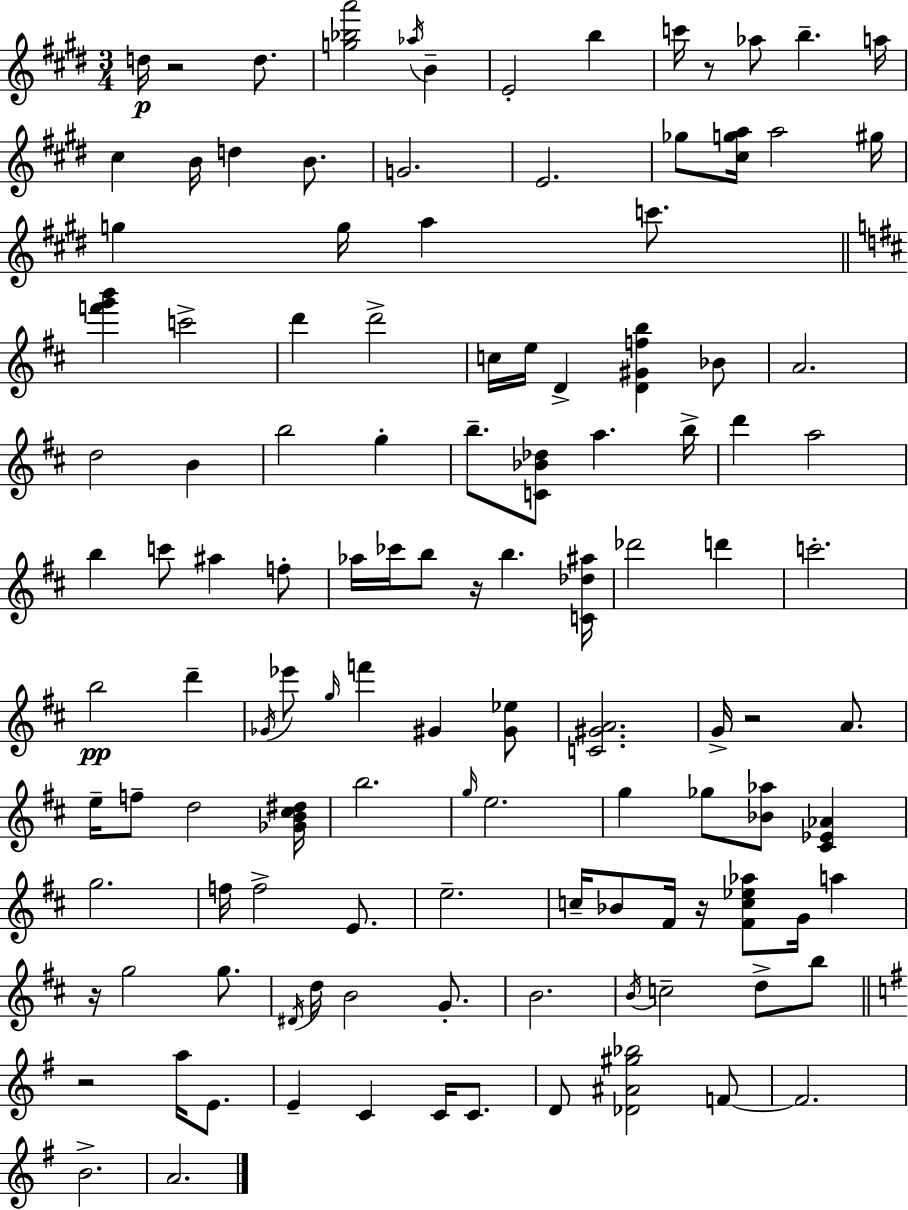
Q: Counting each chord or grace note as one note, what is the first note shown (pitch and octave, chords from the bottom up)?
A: D5